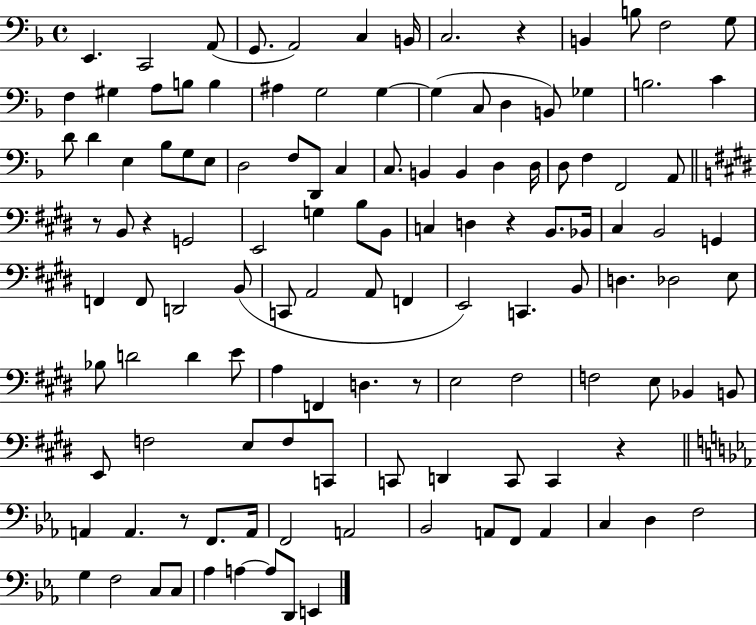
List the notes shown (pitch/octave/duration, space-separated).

E2/q. C2/h A2/e G2/e. A2/h C3/q B2/s C3/h. R/q B2/q B3/e F3/h G3/e F3/q G#3/q A3/e B3/e B3/q A#3/q G3/h G3/q G3/q C3/e D3/q B2/e Gb3/q B3/h. C4/q D4/e D4/q E3/q Bb3/e G3/e E3/e D3/h F3/e D2/e C3/q C3/e. B2/q B2/q D3/q D3/s D3/e F3/q F2/h A2/e R/e B2/e R/q G2/h E2/h G3/q B3/e B2/e C3/q D3/q R/q B2/e. Bb2/s C#3/q B2/h G2/q F2/q F2/e D2/h B2/e C2/e A2/h A2/e F2/q E2/h C2/q. B2/e D3/q. Db3/h E3/e Bb3/e D4/h D4/q E4/e A3/q F2/q D3/q. R/e E3/h F#3/h F3/h E3/e Bb2/q B2/e E2/e F3/h E3/e F3/e C2/e C2/e D2/q C2/e C2/q R/q A2/q A2/q. R/e F2/e. A2/s F2/h A2/h Bb2/h A2/e F2/e A2/q C3/q D3/q F3/h G3/q F3/h C3/e C3/e Ab3/q A3/q A3/e D2/e E2/q